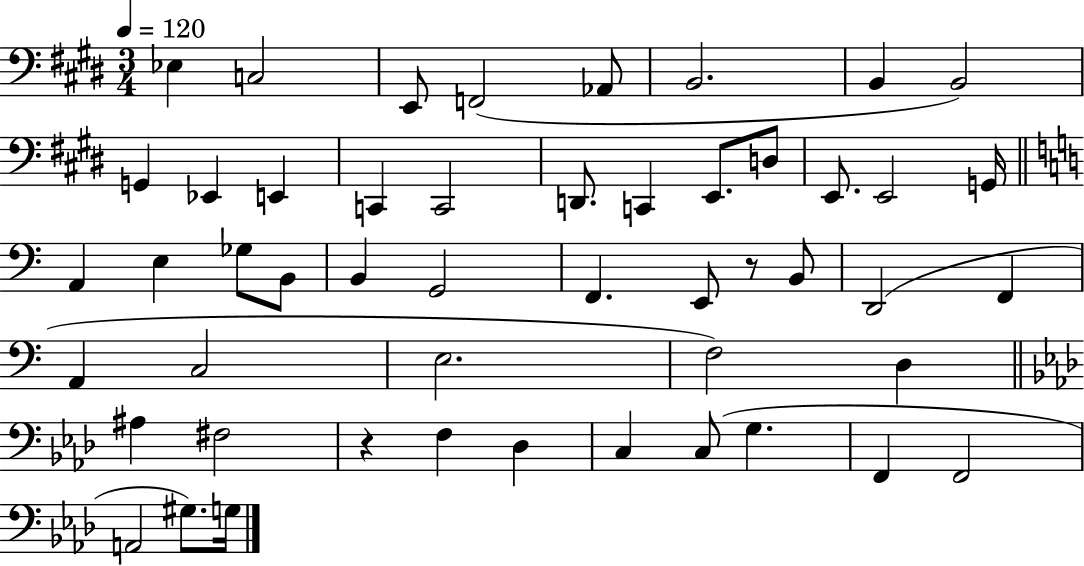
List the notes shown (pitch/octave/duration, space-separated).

Eb3/q C3/h E2/e F2/h Ab2/e B2/h. B2/q B2/h G2/q Eb2/q E2/q C2/q C2/h D2/e. C2/q E2/e. D3/e E2/e. E2/h G2/s A2/q E3/q Gb3/e B2/e B2/q G2/h F2/q. E2/e R/e B2/e D2/h F2/q A2/q C3/h E3/h. F3/h D3/q A#3/q F#3/h R/q F3/q Db3/q C3/q C3/e G3/q. F2/q F2/h A2/h G#3/e. G3/s